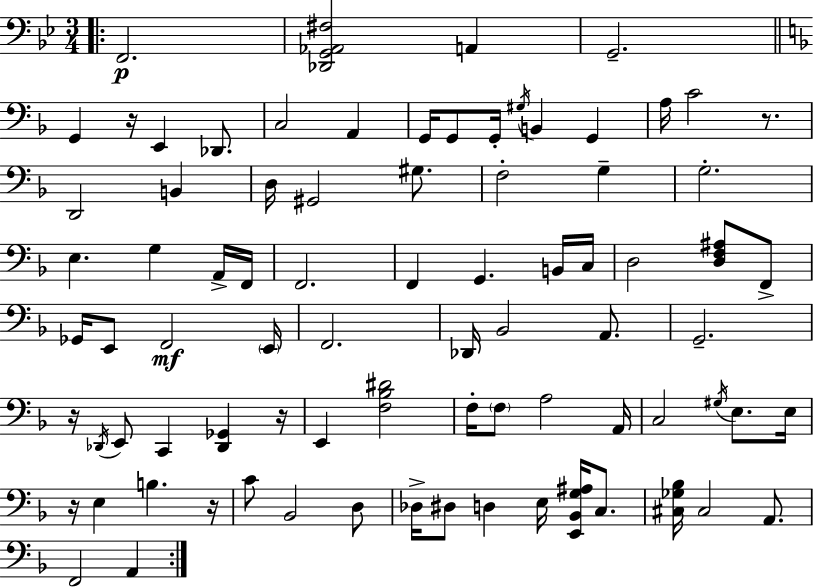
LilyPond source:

{
  \clef bass
  \numericTimeSignature
  \time 3/4
  \key g \minor
  \repeat volta 2 { \bar ".|:" f,2.\p | <des, g, aes, fis>2 a,4 | g,2.-- | \bar "||" \break \key d \minor g,4 r16 e,4 des,8. | c2 a,4 | g,16 g,8 g,16-. \acciaccatura { gis16 } b,4 g,4 | a16 c'2 r8. | \break d,2 b,4 | d16 gis,2 gis8. | f2-. g4-- | g2.-. | \break e4. g4 a,16-> f,16 | f,2. | f,4 g,4. b,16 c16 | d2 <d f ais>8 f,8-> | \break ges,16 e,8 f,2\mf \parenthesize e,16 | f,2. | des,16 bes,2 a,8. | g,2.-- | \break r16 \acciaccatura { des,16 } e,8 c,4 <des, ges,>4 r16 | e,4 <f bes dis'>2 | f16-. \parenthesize f8 a2 a,16 | c2 \acciaccatura { gis16 } e8. e16 | \break r16 e4 b4. r16 | c'8 bes,2 d8 | des16-> dis8 d4 e16 <e, bes, g ais>16 c8. | <cis ges bes>16 cis2 a,8. | \break f,2 a,4 | }
}